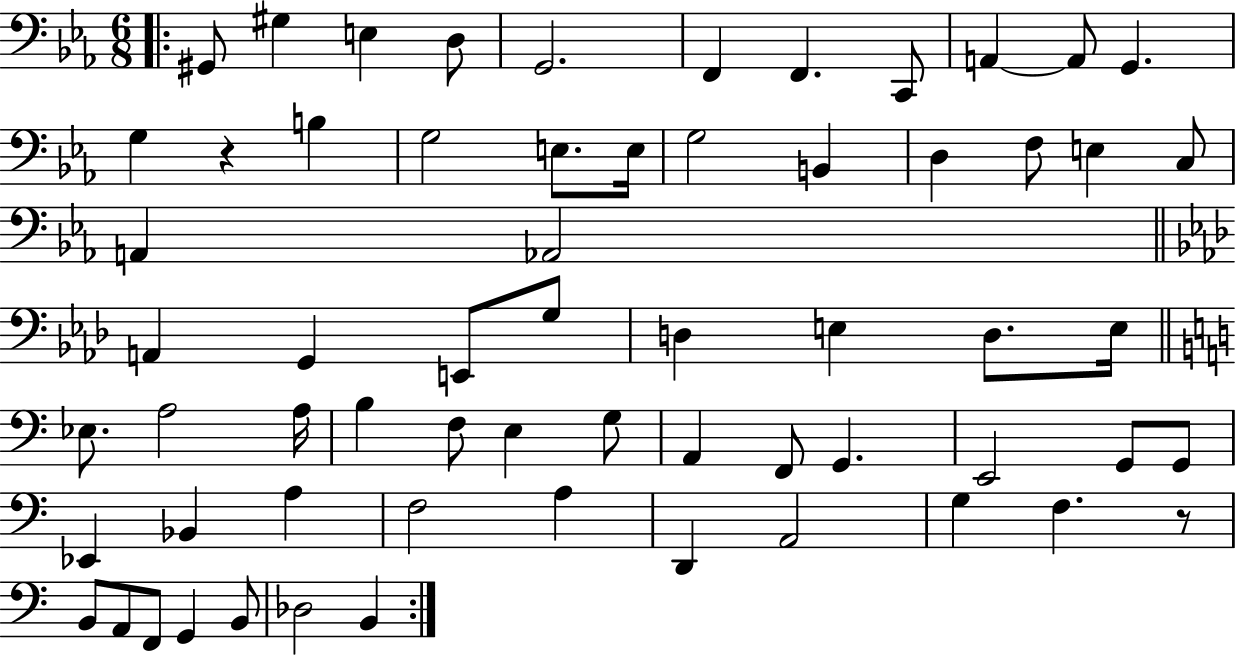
X:1
T:
M:6/8
L:1/8
K:Eb clef=bass
|: ^G,, ^G,2 =E,2 D, | G,,6 | F,,2 F,,3 C,, | =A,,2- =A,, G,,3 |
G,2 z2 =B,2 | G,4 =E,3/2 =E,/2 | G,4 =B,,2 | D,2 F, =E,2 C, |
=A,,2 _A,,4 ||
K:Ab clef=bass
=A,,2 G,,2 =E,, G, | =D,2 =E,2 =D,3/2 =E,/2 ||
K:C clef=bass
_E,3/2 A,4 A,/2 | B,2 F, E,2 G, | A,,2 F,, G,,3 | E,,4 G,, G,, |
_E,,2 _B,,2 A,2 | F,4 A,2 | D,,2 A,,4 | G,2 F,3 z |
B,, A,, F,, G,,2 B,, | _D,4 B,,2 :|